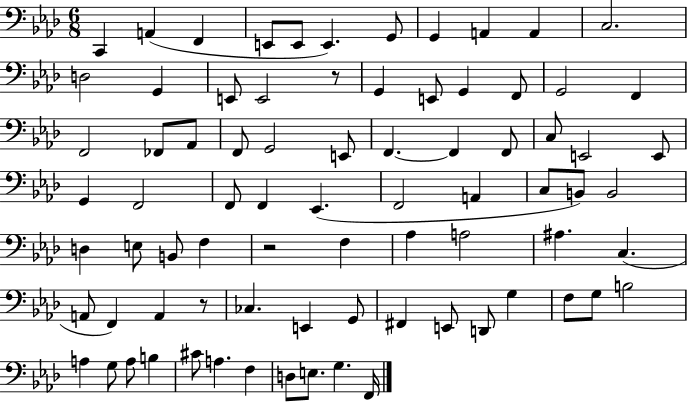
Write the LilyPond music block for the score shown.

{
  \clef bass
  \numericTimeSignature
  \time 6/8
  \key aes \major
  c,4 a,4( f,4 | e,8 e,8 e,4.) g,8 | g,4 a,4 a,4 | c2. | \break d2 g,4 | e,8 e,2 r8 | g,4 e,8 g,4 f,8 | g,2 f,4 | \break f,2 fes,8 aes,8 | f,8 g,2 e,8 | f,4.~ f,4 f,8 | c8 e,2 e,8 | \break g,4 f,2 | f,8 f,4 ees,4.( | f,2 a,4 | c8 b,8) b,2 | \break d4 e8 b,8 f4 | r2 f4 | aes4 a2 | ais4. c4.( | \break a,8 f,4) a,4 r8 | ces4. e,4 g,8 | fis,4 e,8 d,8 g4 | f8 g8 b2 | \break a4 g8 a8 b4 | cis'8 a4. f4 | d8 e8. g4. f,16 | \bar "|."
}